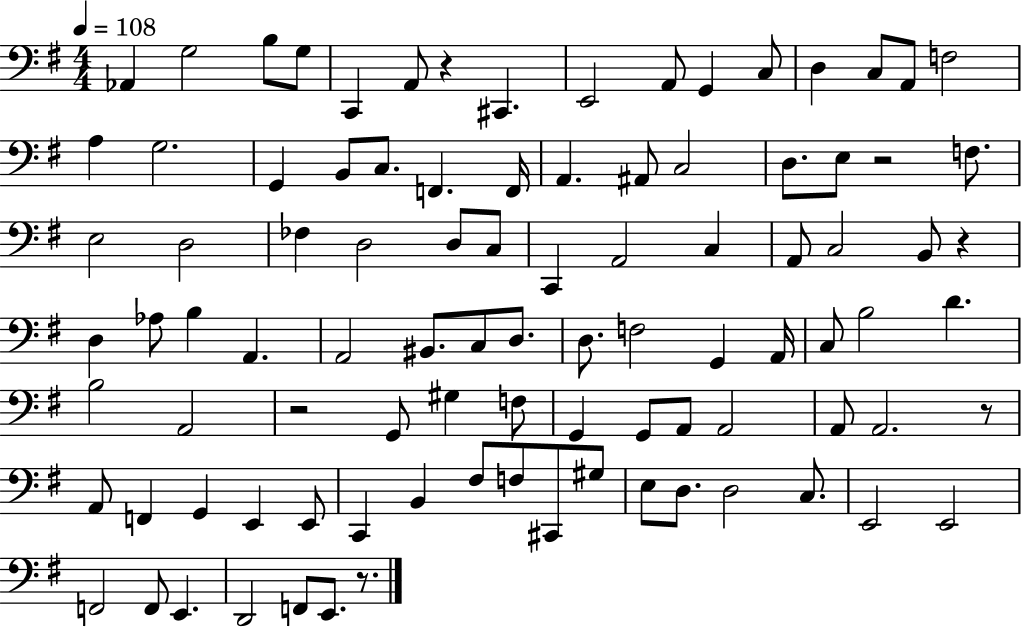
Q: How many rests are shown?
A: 6